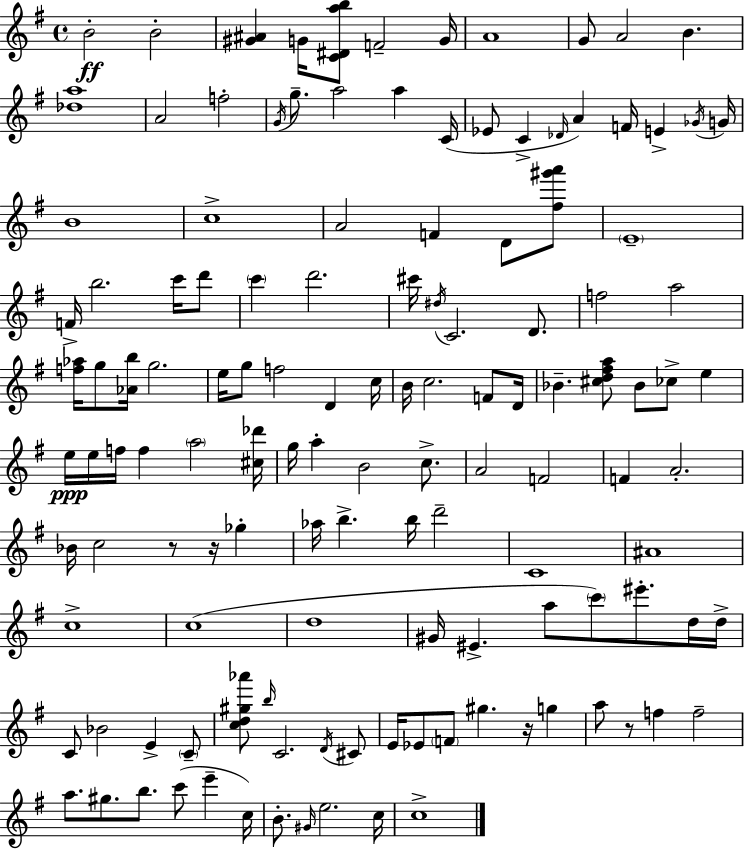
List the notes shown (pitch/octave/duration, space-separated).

B4/h B4/h [G#4,A#4]/q G4/s [C4,D#4,A5,B5]/e F4/h G4/s A4/w G4/e A4/h B4/q. [Db5,A5]/w A4/h F5/h {G4/s} G5/e. A5/h A5/q C4/s Eb4/e C4/q {Db4/s} A4/q F4/s E4/q {Gb4/s} G4/s B4/w C5/w A4/h F4/q D4/e [F#5,G#6,A6]/e E4/w F4/s B5/h. C6/s D6/e C6/q D6/h. C#6/s {D#5/s} C4/h. D4/e. F5/h A5/h [F5,Ab5]/s G5/e [Ab4,B5]/s G5/h. E5/s G5/e F5/h D4/q C5/s B4/s C5/h. F4/e D4/s Bb4/q. [C#5,D5,F#5,A5]/e Bb4/e Cb5/e E5/q E5/s E5/s F5/s F5/q A5/h [C#5,Db6]/s G5/s A5/q B4/h C5/e. A4/h F4/h F4/q A4/h. Bb4/s C5/h R/e R/s Gb5/q Ab5/s B5/q. B5/s D6/h C4/w A#4/w C5/w C5/w D5/w G#4/s E#4/q. A5/e C6/e E#6/e. D5/s D5/s C4/e Bb4/h E4/q C4/e [C5,D5,G#5,Ab6]/e {B5/s} C4/h. {D4/s} C#4/e E4/s Eb4/e F4/e G#5/q. R/s G5/q A5/e R/e F5/q F5/h A5/e. G#5/e. B5/e. C6/e E6/q C5/s B4/e. {G#4/s} E5/h. C5/s C5/w